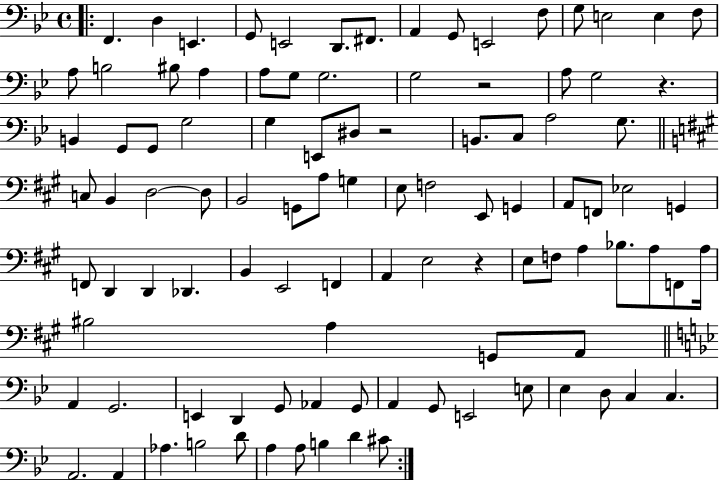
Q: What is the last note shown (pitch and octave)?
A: C#4